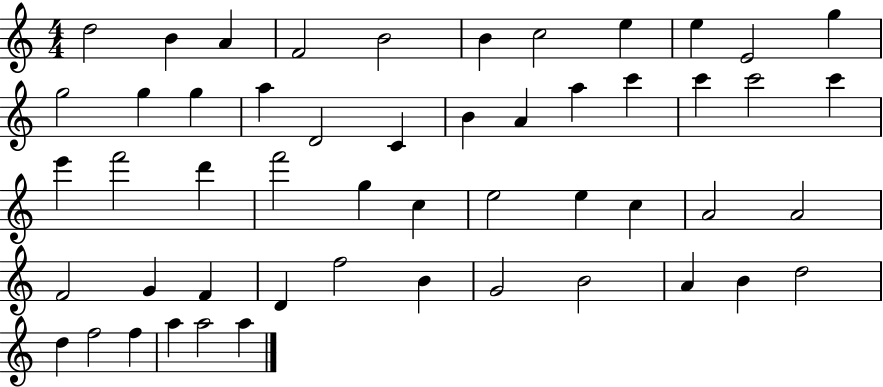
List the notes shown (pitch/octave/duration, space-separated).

D5/h B4/q A4/q F4/h B4/h B4/q C5/h E5/q E5/q E4/h G5/q G5/h G5/q G5/q A5/q D4/h C4/q B4/q A4/q A5/q C6/q C6/q C6/h C6/q E6/q F6/h D6/q F6/h G5/q C5/q E5/h E5/q C5/q A4/h A4/h F4/h G4/q F4/q D4/q F5/h B4/q G4/h B4/h A4/q B4/q D5/h D5/q F5/h F5/q A5/q A5/h A5/q